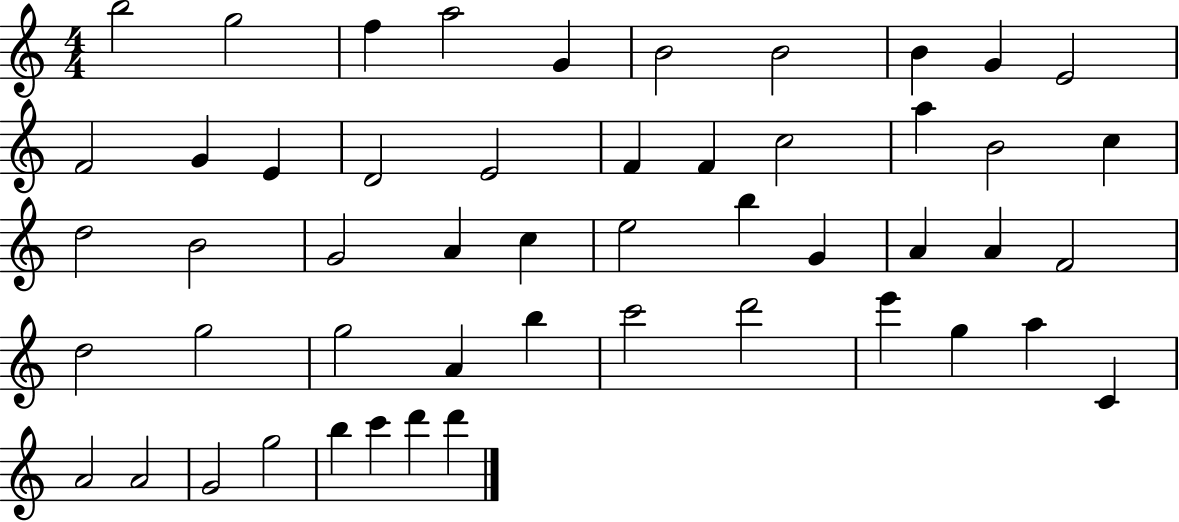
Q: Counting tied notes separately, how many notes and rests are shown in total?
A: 51